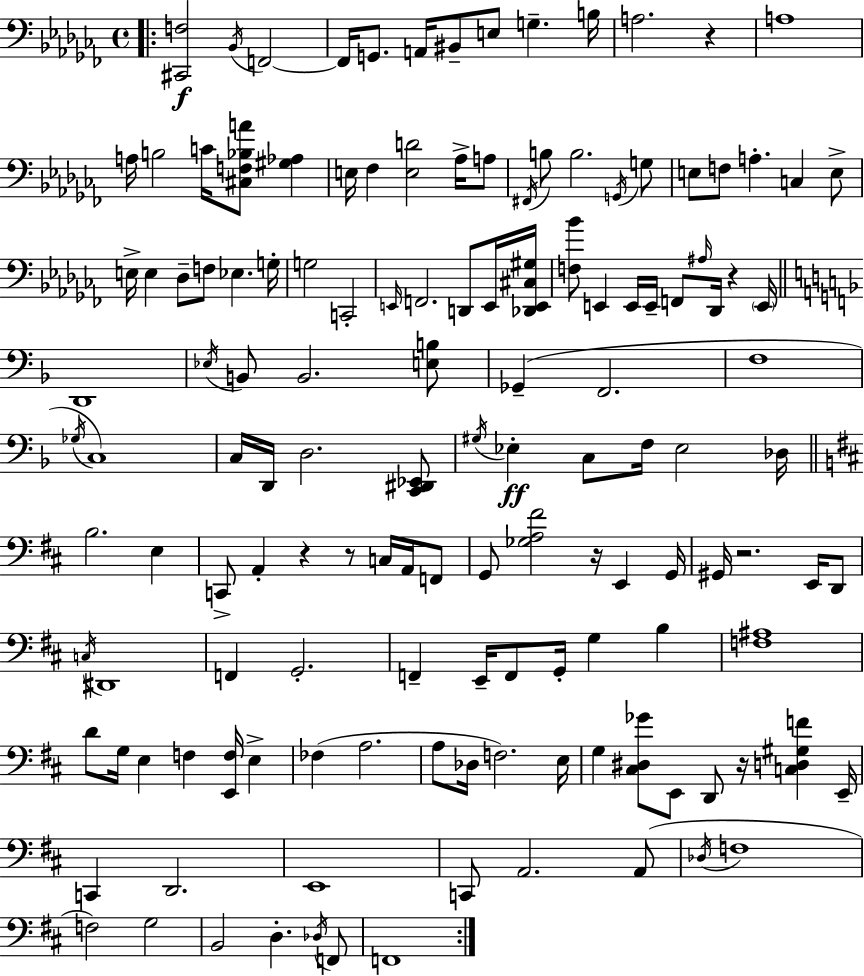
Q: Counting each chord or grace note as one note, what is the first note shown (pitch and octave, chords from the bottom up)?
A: [C#2,F3]